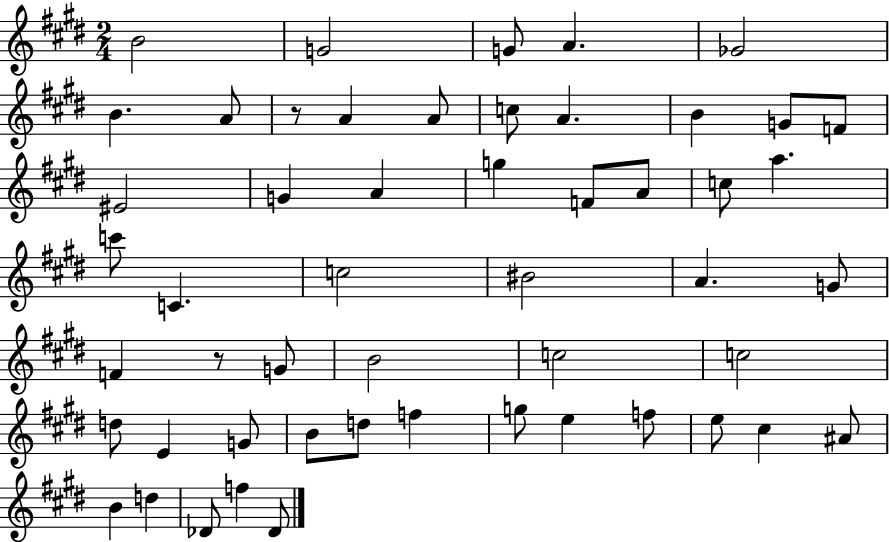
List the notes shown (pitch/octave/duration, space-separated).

B4/h G4/h G4/e A4/q. Gb4/h B4/q. A4/e R/e A4/q A4/e C5/e A4/q. B4/q G4/e F4/e E#4/h G4/q A4/q G5/q F4/e A4/e C5/e A5/q. C6/e C4/q. C5/h B#4/h A4/q. G4/e F4/q R/e G4/e B4/h C5/h C5/h D5/e E4/q G4/e B4/e D5/e F5/q G5/e E5/q F5/e E5/e C#5/q A#4/e B4/q D5/q Db4/e F5/q Db4/e